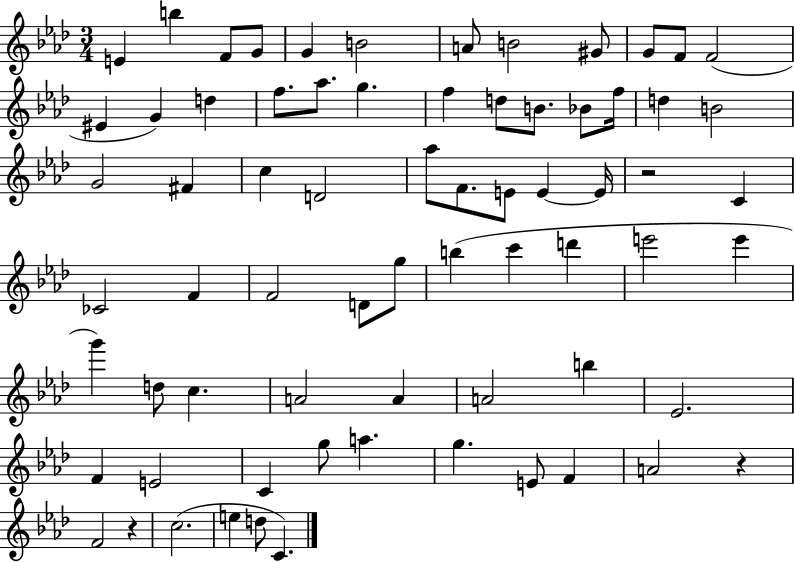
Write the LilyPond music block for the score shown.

{
  \clef treble
  \numericTimeSignature
  \time 3/4
  \key aes \major
  e'4 b''4 f'8 g'8 | g'4 b'2 | a'8 b'2 gis'8 | g'8 f'8 f'2( | \break eis'4 g'4) d''4 | f''8. aes''8. g''4. | f''4 d''8 b'8. bes'8 f''16 | d''4 b'2 | \break g'2 fis'4 | c''4 d'2 | aes''8 f'8. e'8 e'4~ e'16 | r2 c'4 | \break ces'2 f'4 | f'2 d'8 g''8 | b''4( c'''4 d'''4 | e'''2 e'''4 | \break g'''4) d''8 c''4. | a'2 a'4 | a'2 b''4 | ees'2. | \break f'4 e'2 | c'4 g''8 a''4. | g''4. e'8 f'4 | a'2 r4 | \break f'2 r4 | c''2.( | e''4 d''8 c'4.) | \bar "|."
}